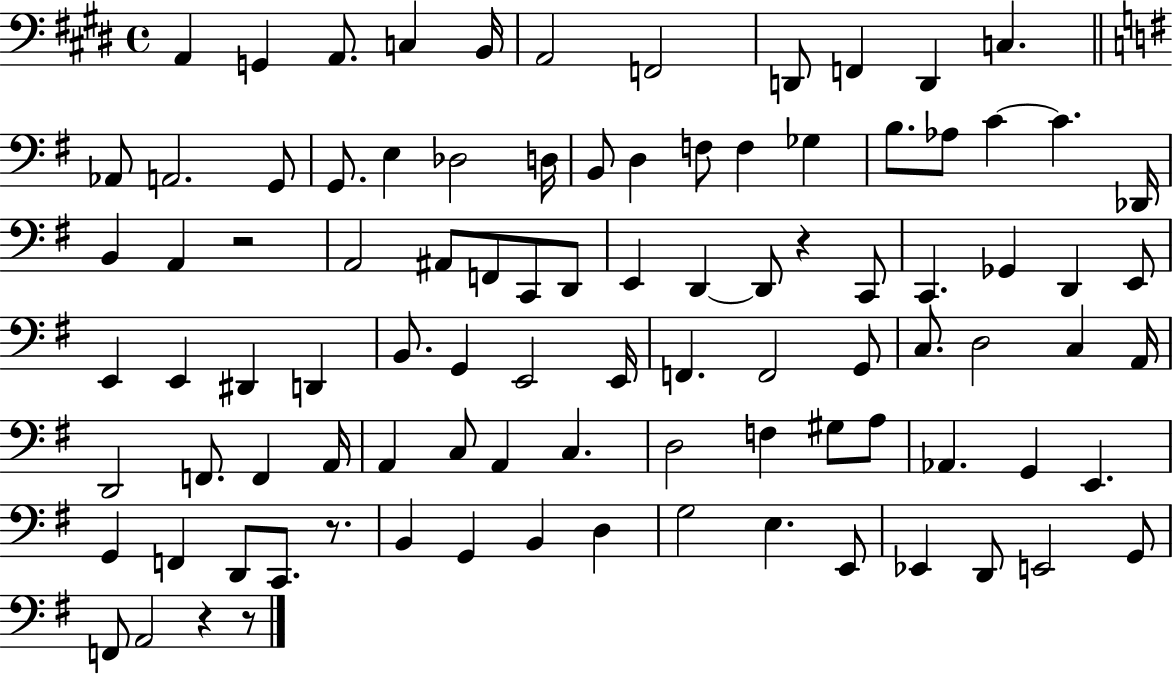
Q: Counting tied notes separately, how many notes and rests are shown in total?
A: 95